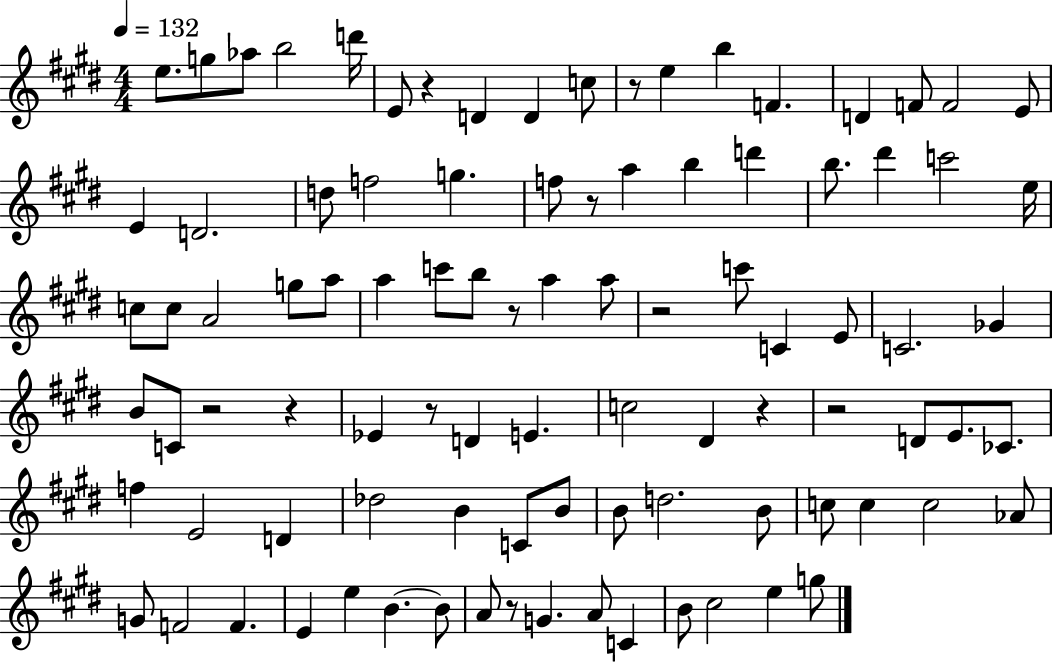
E5/e. G5/e Ab5/e B5/h D6/s E4/e R/q D4/q D4/q C5/e R/e E5/q B5/q F4/q. D4/q F4/e F4/h E4/e E4/q D4/h. D5/e F5/h G5/q. F5/e R/e A5/q B5/q D6/q B5/e. D#6/q C6/h E5/s C5/e C5/e A4/h G5/e A5/e A5/q C6/e B5/e R/e A5/q A5/e R/h C6/e C4/q E4/e C4/h. Gb4/q B4/e C4/e R/h R/q Eb4/q R/e D4/q E4/q. C5/h D#4/q R/q R/h D4/e E4/e. Cb4/e. F5/q E4/h D4/q Db5/h B4/q C4/e B4/e B4/e D5/h. B4/e C5/e C5/q C5/h Ab4/e G4/e F4/h F4/q. E4/q E5/q B4/q. B4/e A4/e R/e G4/q. A4/e C4/q B4/e C#5/h E5/q G5/e